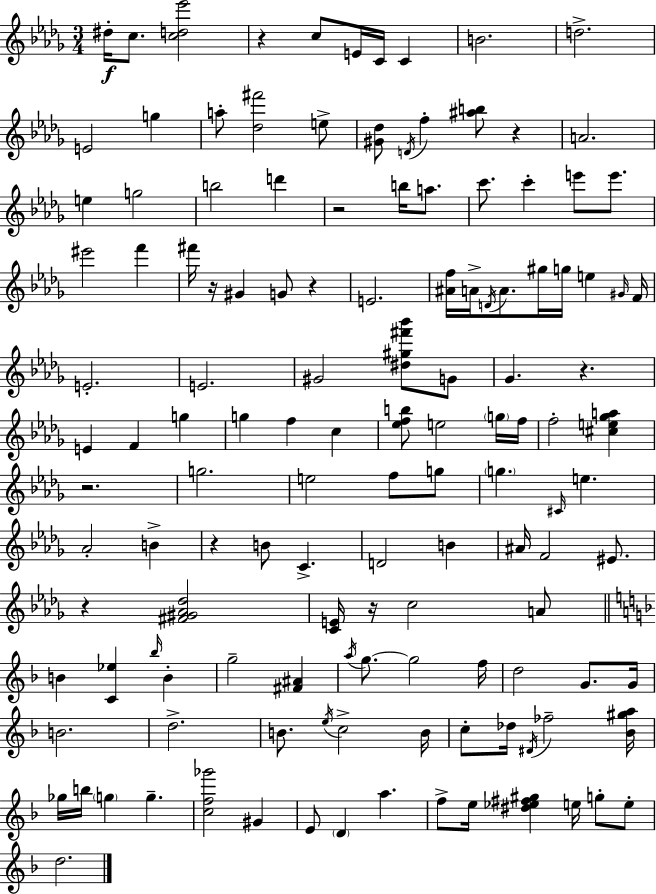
{
  \clef treble
  \numericTimeSignature
  \time 3/4
  \key bes \minor
  dis''16-.\f c''8. <c'' d'' ees'''>2 | r4 c''8 e'16 c'16 c'4 | b'2. | d''2.-> | \break e'2 g''4 | a''8-. <des'' fis'''>2 e''8-> | <gis' des''>8 \acciaccatura { d'16 } f''4-. <ais'' b''>8 r4 | a'2. | \break e''4 g''2 | b''2 d'''4 | r2 b''16 a''8. | c'''8. c'''4-. e'''8 e'''8. | \break eis'''2 f'''4 | fis'''16 r16 gis'4 g'8 r4 | e'2. | <ais' f''>16 a'16-> \acciaccatura { d'16 } a'8. gis''16 g''16 e''4 \grace { gis'16 } f'16 | \break e'2.-. | e'2. | gis'2 <dis'' gis'' fis''' bes'''>8 g'8 | ges'4. r4. | \break e'4 f'4 g''4 | g''4 f''4 c''4 | <ees'' f'' b''>8 e''2 \parenthesize g''16 f''16 | f''2-. <cis'' e'' ges'' a''>4 | \break r2. | g''2. | e''2 f''8 g''8 | \parenthesize g''4. \grace { cis'16 } e''4. | \break aes'2-. b'4-> | r4 b'8 c'4.-> | d'2 b'4 | ais'16 f'2 eis'8. | \break r4 <fis' gis' aes' des''>2 | <c' e'>16 r16 c''2 a'8 | \bar "||" \break \key f \major b'4 <c' ees''>4 \grace { bes''16 } b'4-. | g''2-- <fis' ais'>4 | \acciaccatura { a''16 } g''8.~ g''2 f''16 | d''2 g'8. g'16 | \break b'2. | d''2.-> | b'8. \acciaccatura { e''16 } c''2-> b'16 | c''8-. des''16 \acciaccatura { dis'16 } fes''2-- <bes' gis'' a''>16 | \break ges''16 b''16 \parenthesize g''4 g''4.-- | <c'' f'' ges'''>2 gis'4 | e'8 \parenthesize d'4 a''4. | f''8-> e''16 <dis'' ees'' fis'' gis''>4 e''16 g''8-. e''8-. | \break d''2. | \bar "|."
}